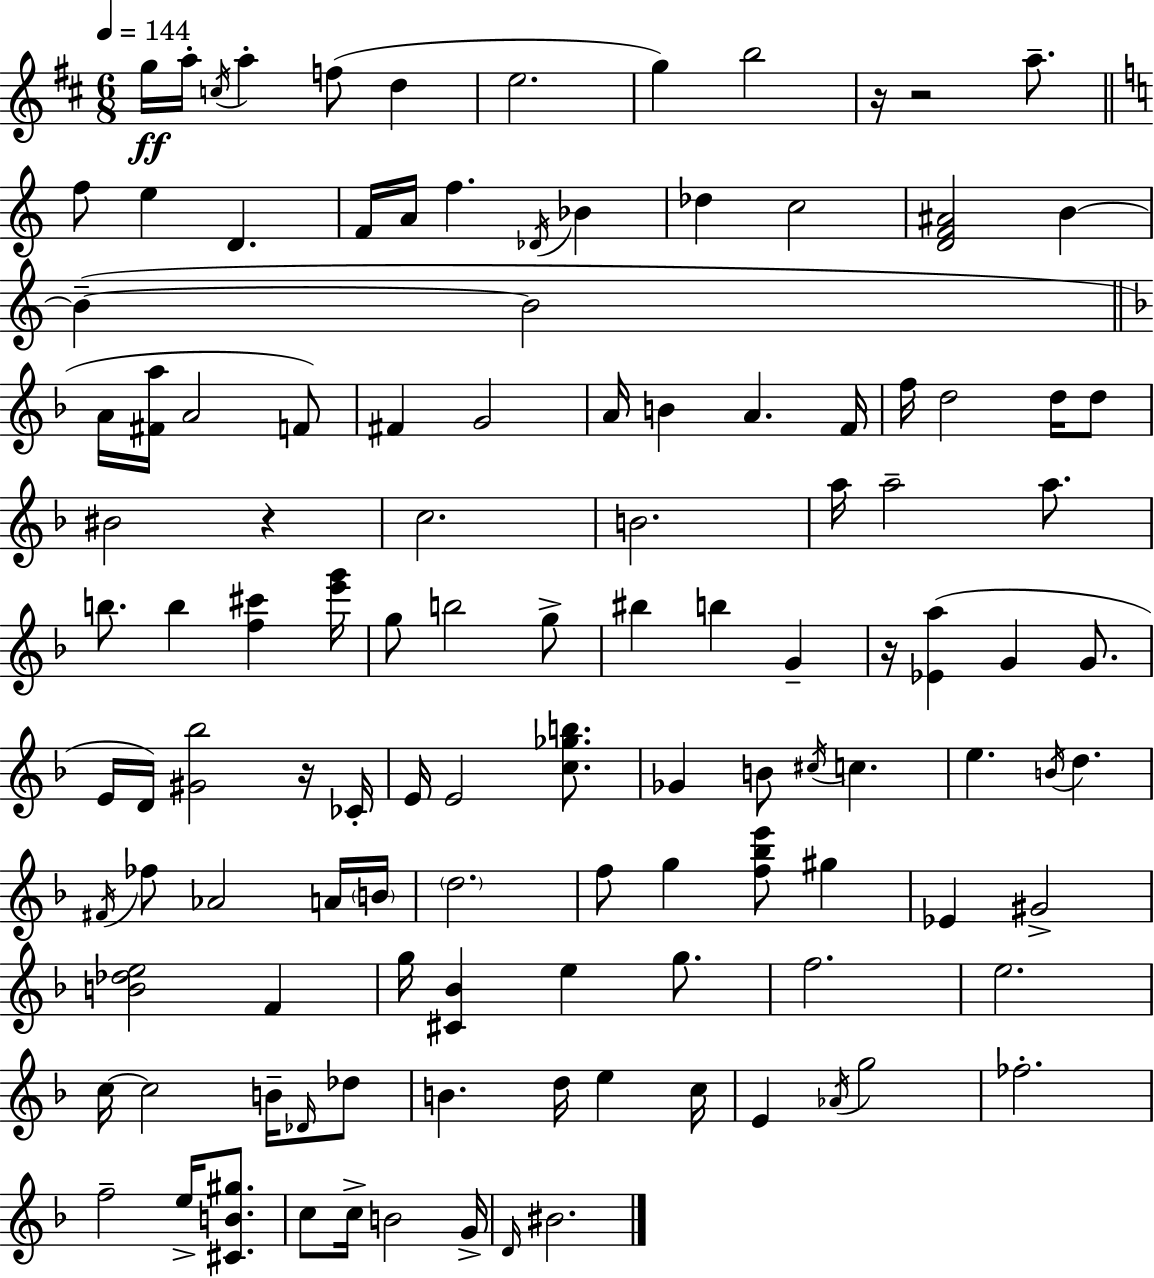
G5/s A5/s {C5/s} A5/q F5/e D5/q E5/h. G5/q B5/h R/s R/h A5/e. F5/e E5/q D4/q. F4/s A4/s F5/q. {Db4/s} Bb4/q Db5/q C5/h [D4,F4,A#4]/h B4/q B4/q B4/h A4/s [F#4,A5]/s A4/h F4/e F#4/q G4/h A4/s B4/q A4/q. F4/s F5/s D5/h D5/s D5/e B#4/h R/q C5/h. B4/h. A5/s A5/h A5/e. B5/e. B5/q [F5,C#6]/q [E6,G6]/s G5/e B5/h G5/e B#5/q B5/q G4/q R/s [Eb4,A5]/q G4/q G4/e. E4/s D4/s [G#4,Bb5]/h R/s Cb4/s E4/s E4/h [C5,Gb5,B5]/e. Gb4/q B4/e {C#5/s} C5/q. E5/q. {B4/s} D5/q. {F#4/s} Fb5/e Ab4/h A4/s B4/s D5/h. F5/e G5/q [F5,Bb5,E6]/e G#5/q Eb4/q G#4/h [B4,Db5,E5]/h F4/q G5/s [C#4,Bb4]/q E5/q G5/e. F5/h. E5/h. C5/s C5/h B4/s {Db4/s} Db5/e B4/q. D5/s E5/q C5/s E4/q {Ab4/s} G5/h Fb5/h. F5/h E5/s [C#4,B4,G#5]/e. C5/e C5/s B4/h G4/s {D4/s} B#4/h.